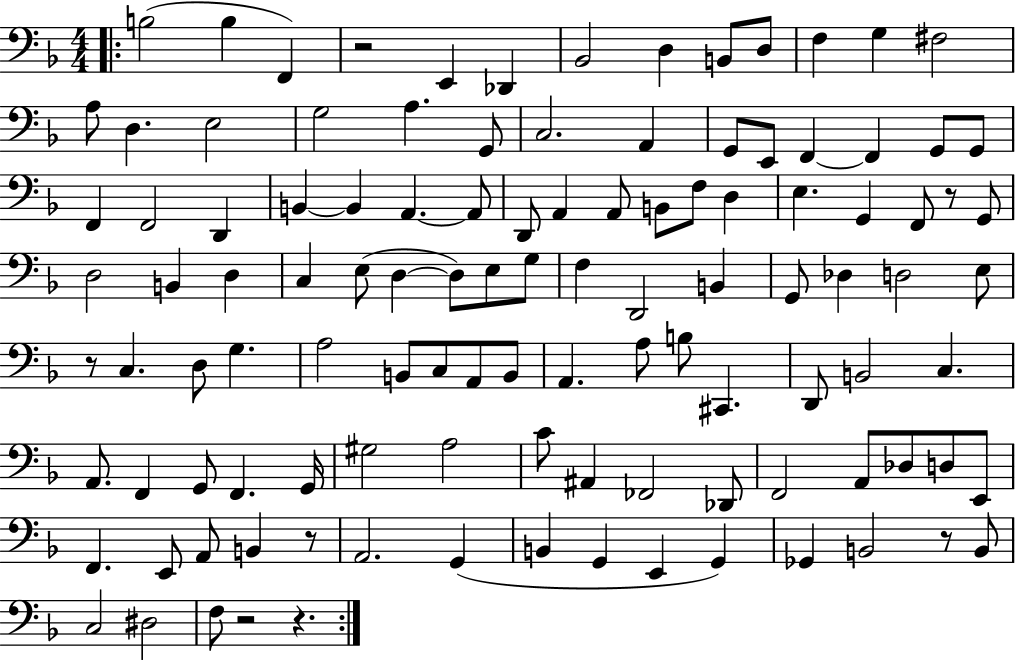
{
  \clef bass
  \numericTimeSignature
  \time 4/4
  \key f \major
  \repeat volta 2 { \bar ".|:" b2( b4 f,4) | r2 e,4 des,4 | bes,2 d4 b,8 d8 | f4 g4 fis2 | \break a8 d4. e2 | g2 a4. g,8 | c2. a,4 | g,8 e,8 f,4~ f,4 g,8 g,8 | \break f,4 f,2 d,4 | b,4~ b,4 a,4.~ a,8 | d,8 a,4 a,8 b,8 f8 d4 | e4. g,4 f,8 r8 g,8 | \break d2 b,4 d4 | c4 e8( d4~ d8) e8 g8 | f4 d,2 b,4 | g,8 des4 d2 e8 | \break r8 c4. d8 g4. | a2 b,8 c8 a,8 b,8 | a,4. a8 b8 cis,4. | d,8 b,2 c4. | \break a,8. f,4 g,8 f,4. g,16 | gis2 a2 | c'8 ais,4 fes,2 des,8 | f,2 a,8 des8 d8 e,8 | \break f,4. e,8 a,8 b,4 r8 | a,2. g,4( | b,4 g,4 e,4 g,4) | ges,4 b,2 r8 b,8 | \break c2 dis2 | f8 r2 r4. | }
}